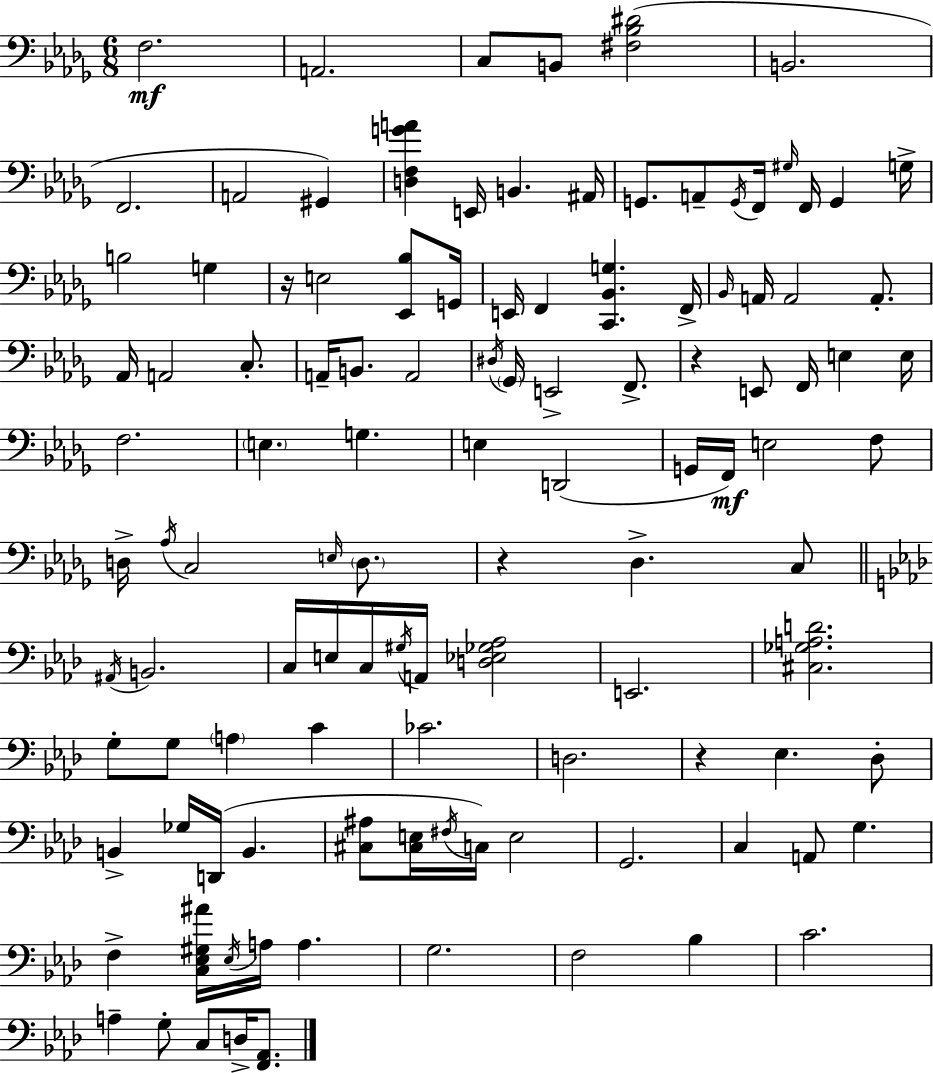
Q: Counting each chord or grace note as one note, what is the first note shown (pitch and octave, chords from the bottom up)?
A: F3